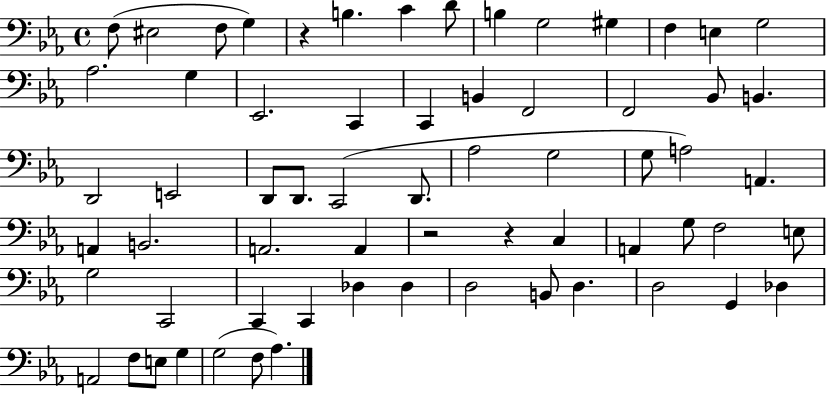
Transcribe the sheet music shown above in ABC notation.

X:1
T:
M:C
L:1/8
K:Eb clef=bass
(F, ^E,4 F, G,2) | z2 =B,3 C2 D | =B,2 G,4 ^G,2 | F,2 =E,2 G,4 |
A,6 G,2 | E,,6 C,,2 | C,,2 =B,,2 F,,4 | F,,4 B,, =B,,3 |
D,,4 =E,,4 | D,, D,,3/2 (C,,4 D,,3/2 | A,4 G,4 | G, =A,4) =A,,3 |
=A,,2 =B,,6 | =A,,6 =A,,2 | z4 z2 C,2 | =A,,2 G, F,4 =E, |
G,4 C,,4 | C,,2 C,,2 _D,2 _D,2 | D,4 =B,, D,3 | D,4 G,,2 _D,2 |
=A,,4 F, =E, G,2 | (G,4 F, A,3) |]